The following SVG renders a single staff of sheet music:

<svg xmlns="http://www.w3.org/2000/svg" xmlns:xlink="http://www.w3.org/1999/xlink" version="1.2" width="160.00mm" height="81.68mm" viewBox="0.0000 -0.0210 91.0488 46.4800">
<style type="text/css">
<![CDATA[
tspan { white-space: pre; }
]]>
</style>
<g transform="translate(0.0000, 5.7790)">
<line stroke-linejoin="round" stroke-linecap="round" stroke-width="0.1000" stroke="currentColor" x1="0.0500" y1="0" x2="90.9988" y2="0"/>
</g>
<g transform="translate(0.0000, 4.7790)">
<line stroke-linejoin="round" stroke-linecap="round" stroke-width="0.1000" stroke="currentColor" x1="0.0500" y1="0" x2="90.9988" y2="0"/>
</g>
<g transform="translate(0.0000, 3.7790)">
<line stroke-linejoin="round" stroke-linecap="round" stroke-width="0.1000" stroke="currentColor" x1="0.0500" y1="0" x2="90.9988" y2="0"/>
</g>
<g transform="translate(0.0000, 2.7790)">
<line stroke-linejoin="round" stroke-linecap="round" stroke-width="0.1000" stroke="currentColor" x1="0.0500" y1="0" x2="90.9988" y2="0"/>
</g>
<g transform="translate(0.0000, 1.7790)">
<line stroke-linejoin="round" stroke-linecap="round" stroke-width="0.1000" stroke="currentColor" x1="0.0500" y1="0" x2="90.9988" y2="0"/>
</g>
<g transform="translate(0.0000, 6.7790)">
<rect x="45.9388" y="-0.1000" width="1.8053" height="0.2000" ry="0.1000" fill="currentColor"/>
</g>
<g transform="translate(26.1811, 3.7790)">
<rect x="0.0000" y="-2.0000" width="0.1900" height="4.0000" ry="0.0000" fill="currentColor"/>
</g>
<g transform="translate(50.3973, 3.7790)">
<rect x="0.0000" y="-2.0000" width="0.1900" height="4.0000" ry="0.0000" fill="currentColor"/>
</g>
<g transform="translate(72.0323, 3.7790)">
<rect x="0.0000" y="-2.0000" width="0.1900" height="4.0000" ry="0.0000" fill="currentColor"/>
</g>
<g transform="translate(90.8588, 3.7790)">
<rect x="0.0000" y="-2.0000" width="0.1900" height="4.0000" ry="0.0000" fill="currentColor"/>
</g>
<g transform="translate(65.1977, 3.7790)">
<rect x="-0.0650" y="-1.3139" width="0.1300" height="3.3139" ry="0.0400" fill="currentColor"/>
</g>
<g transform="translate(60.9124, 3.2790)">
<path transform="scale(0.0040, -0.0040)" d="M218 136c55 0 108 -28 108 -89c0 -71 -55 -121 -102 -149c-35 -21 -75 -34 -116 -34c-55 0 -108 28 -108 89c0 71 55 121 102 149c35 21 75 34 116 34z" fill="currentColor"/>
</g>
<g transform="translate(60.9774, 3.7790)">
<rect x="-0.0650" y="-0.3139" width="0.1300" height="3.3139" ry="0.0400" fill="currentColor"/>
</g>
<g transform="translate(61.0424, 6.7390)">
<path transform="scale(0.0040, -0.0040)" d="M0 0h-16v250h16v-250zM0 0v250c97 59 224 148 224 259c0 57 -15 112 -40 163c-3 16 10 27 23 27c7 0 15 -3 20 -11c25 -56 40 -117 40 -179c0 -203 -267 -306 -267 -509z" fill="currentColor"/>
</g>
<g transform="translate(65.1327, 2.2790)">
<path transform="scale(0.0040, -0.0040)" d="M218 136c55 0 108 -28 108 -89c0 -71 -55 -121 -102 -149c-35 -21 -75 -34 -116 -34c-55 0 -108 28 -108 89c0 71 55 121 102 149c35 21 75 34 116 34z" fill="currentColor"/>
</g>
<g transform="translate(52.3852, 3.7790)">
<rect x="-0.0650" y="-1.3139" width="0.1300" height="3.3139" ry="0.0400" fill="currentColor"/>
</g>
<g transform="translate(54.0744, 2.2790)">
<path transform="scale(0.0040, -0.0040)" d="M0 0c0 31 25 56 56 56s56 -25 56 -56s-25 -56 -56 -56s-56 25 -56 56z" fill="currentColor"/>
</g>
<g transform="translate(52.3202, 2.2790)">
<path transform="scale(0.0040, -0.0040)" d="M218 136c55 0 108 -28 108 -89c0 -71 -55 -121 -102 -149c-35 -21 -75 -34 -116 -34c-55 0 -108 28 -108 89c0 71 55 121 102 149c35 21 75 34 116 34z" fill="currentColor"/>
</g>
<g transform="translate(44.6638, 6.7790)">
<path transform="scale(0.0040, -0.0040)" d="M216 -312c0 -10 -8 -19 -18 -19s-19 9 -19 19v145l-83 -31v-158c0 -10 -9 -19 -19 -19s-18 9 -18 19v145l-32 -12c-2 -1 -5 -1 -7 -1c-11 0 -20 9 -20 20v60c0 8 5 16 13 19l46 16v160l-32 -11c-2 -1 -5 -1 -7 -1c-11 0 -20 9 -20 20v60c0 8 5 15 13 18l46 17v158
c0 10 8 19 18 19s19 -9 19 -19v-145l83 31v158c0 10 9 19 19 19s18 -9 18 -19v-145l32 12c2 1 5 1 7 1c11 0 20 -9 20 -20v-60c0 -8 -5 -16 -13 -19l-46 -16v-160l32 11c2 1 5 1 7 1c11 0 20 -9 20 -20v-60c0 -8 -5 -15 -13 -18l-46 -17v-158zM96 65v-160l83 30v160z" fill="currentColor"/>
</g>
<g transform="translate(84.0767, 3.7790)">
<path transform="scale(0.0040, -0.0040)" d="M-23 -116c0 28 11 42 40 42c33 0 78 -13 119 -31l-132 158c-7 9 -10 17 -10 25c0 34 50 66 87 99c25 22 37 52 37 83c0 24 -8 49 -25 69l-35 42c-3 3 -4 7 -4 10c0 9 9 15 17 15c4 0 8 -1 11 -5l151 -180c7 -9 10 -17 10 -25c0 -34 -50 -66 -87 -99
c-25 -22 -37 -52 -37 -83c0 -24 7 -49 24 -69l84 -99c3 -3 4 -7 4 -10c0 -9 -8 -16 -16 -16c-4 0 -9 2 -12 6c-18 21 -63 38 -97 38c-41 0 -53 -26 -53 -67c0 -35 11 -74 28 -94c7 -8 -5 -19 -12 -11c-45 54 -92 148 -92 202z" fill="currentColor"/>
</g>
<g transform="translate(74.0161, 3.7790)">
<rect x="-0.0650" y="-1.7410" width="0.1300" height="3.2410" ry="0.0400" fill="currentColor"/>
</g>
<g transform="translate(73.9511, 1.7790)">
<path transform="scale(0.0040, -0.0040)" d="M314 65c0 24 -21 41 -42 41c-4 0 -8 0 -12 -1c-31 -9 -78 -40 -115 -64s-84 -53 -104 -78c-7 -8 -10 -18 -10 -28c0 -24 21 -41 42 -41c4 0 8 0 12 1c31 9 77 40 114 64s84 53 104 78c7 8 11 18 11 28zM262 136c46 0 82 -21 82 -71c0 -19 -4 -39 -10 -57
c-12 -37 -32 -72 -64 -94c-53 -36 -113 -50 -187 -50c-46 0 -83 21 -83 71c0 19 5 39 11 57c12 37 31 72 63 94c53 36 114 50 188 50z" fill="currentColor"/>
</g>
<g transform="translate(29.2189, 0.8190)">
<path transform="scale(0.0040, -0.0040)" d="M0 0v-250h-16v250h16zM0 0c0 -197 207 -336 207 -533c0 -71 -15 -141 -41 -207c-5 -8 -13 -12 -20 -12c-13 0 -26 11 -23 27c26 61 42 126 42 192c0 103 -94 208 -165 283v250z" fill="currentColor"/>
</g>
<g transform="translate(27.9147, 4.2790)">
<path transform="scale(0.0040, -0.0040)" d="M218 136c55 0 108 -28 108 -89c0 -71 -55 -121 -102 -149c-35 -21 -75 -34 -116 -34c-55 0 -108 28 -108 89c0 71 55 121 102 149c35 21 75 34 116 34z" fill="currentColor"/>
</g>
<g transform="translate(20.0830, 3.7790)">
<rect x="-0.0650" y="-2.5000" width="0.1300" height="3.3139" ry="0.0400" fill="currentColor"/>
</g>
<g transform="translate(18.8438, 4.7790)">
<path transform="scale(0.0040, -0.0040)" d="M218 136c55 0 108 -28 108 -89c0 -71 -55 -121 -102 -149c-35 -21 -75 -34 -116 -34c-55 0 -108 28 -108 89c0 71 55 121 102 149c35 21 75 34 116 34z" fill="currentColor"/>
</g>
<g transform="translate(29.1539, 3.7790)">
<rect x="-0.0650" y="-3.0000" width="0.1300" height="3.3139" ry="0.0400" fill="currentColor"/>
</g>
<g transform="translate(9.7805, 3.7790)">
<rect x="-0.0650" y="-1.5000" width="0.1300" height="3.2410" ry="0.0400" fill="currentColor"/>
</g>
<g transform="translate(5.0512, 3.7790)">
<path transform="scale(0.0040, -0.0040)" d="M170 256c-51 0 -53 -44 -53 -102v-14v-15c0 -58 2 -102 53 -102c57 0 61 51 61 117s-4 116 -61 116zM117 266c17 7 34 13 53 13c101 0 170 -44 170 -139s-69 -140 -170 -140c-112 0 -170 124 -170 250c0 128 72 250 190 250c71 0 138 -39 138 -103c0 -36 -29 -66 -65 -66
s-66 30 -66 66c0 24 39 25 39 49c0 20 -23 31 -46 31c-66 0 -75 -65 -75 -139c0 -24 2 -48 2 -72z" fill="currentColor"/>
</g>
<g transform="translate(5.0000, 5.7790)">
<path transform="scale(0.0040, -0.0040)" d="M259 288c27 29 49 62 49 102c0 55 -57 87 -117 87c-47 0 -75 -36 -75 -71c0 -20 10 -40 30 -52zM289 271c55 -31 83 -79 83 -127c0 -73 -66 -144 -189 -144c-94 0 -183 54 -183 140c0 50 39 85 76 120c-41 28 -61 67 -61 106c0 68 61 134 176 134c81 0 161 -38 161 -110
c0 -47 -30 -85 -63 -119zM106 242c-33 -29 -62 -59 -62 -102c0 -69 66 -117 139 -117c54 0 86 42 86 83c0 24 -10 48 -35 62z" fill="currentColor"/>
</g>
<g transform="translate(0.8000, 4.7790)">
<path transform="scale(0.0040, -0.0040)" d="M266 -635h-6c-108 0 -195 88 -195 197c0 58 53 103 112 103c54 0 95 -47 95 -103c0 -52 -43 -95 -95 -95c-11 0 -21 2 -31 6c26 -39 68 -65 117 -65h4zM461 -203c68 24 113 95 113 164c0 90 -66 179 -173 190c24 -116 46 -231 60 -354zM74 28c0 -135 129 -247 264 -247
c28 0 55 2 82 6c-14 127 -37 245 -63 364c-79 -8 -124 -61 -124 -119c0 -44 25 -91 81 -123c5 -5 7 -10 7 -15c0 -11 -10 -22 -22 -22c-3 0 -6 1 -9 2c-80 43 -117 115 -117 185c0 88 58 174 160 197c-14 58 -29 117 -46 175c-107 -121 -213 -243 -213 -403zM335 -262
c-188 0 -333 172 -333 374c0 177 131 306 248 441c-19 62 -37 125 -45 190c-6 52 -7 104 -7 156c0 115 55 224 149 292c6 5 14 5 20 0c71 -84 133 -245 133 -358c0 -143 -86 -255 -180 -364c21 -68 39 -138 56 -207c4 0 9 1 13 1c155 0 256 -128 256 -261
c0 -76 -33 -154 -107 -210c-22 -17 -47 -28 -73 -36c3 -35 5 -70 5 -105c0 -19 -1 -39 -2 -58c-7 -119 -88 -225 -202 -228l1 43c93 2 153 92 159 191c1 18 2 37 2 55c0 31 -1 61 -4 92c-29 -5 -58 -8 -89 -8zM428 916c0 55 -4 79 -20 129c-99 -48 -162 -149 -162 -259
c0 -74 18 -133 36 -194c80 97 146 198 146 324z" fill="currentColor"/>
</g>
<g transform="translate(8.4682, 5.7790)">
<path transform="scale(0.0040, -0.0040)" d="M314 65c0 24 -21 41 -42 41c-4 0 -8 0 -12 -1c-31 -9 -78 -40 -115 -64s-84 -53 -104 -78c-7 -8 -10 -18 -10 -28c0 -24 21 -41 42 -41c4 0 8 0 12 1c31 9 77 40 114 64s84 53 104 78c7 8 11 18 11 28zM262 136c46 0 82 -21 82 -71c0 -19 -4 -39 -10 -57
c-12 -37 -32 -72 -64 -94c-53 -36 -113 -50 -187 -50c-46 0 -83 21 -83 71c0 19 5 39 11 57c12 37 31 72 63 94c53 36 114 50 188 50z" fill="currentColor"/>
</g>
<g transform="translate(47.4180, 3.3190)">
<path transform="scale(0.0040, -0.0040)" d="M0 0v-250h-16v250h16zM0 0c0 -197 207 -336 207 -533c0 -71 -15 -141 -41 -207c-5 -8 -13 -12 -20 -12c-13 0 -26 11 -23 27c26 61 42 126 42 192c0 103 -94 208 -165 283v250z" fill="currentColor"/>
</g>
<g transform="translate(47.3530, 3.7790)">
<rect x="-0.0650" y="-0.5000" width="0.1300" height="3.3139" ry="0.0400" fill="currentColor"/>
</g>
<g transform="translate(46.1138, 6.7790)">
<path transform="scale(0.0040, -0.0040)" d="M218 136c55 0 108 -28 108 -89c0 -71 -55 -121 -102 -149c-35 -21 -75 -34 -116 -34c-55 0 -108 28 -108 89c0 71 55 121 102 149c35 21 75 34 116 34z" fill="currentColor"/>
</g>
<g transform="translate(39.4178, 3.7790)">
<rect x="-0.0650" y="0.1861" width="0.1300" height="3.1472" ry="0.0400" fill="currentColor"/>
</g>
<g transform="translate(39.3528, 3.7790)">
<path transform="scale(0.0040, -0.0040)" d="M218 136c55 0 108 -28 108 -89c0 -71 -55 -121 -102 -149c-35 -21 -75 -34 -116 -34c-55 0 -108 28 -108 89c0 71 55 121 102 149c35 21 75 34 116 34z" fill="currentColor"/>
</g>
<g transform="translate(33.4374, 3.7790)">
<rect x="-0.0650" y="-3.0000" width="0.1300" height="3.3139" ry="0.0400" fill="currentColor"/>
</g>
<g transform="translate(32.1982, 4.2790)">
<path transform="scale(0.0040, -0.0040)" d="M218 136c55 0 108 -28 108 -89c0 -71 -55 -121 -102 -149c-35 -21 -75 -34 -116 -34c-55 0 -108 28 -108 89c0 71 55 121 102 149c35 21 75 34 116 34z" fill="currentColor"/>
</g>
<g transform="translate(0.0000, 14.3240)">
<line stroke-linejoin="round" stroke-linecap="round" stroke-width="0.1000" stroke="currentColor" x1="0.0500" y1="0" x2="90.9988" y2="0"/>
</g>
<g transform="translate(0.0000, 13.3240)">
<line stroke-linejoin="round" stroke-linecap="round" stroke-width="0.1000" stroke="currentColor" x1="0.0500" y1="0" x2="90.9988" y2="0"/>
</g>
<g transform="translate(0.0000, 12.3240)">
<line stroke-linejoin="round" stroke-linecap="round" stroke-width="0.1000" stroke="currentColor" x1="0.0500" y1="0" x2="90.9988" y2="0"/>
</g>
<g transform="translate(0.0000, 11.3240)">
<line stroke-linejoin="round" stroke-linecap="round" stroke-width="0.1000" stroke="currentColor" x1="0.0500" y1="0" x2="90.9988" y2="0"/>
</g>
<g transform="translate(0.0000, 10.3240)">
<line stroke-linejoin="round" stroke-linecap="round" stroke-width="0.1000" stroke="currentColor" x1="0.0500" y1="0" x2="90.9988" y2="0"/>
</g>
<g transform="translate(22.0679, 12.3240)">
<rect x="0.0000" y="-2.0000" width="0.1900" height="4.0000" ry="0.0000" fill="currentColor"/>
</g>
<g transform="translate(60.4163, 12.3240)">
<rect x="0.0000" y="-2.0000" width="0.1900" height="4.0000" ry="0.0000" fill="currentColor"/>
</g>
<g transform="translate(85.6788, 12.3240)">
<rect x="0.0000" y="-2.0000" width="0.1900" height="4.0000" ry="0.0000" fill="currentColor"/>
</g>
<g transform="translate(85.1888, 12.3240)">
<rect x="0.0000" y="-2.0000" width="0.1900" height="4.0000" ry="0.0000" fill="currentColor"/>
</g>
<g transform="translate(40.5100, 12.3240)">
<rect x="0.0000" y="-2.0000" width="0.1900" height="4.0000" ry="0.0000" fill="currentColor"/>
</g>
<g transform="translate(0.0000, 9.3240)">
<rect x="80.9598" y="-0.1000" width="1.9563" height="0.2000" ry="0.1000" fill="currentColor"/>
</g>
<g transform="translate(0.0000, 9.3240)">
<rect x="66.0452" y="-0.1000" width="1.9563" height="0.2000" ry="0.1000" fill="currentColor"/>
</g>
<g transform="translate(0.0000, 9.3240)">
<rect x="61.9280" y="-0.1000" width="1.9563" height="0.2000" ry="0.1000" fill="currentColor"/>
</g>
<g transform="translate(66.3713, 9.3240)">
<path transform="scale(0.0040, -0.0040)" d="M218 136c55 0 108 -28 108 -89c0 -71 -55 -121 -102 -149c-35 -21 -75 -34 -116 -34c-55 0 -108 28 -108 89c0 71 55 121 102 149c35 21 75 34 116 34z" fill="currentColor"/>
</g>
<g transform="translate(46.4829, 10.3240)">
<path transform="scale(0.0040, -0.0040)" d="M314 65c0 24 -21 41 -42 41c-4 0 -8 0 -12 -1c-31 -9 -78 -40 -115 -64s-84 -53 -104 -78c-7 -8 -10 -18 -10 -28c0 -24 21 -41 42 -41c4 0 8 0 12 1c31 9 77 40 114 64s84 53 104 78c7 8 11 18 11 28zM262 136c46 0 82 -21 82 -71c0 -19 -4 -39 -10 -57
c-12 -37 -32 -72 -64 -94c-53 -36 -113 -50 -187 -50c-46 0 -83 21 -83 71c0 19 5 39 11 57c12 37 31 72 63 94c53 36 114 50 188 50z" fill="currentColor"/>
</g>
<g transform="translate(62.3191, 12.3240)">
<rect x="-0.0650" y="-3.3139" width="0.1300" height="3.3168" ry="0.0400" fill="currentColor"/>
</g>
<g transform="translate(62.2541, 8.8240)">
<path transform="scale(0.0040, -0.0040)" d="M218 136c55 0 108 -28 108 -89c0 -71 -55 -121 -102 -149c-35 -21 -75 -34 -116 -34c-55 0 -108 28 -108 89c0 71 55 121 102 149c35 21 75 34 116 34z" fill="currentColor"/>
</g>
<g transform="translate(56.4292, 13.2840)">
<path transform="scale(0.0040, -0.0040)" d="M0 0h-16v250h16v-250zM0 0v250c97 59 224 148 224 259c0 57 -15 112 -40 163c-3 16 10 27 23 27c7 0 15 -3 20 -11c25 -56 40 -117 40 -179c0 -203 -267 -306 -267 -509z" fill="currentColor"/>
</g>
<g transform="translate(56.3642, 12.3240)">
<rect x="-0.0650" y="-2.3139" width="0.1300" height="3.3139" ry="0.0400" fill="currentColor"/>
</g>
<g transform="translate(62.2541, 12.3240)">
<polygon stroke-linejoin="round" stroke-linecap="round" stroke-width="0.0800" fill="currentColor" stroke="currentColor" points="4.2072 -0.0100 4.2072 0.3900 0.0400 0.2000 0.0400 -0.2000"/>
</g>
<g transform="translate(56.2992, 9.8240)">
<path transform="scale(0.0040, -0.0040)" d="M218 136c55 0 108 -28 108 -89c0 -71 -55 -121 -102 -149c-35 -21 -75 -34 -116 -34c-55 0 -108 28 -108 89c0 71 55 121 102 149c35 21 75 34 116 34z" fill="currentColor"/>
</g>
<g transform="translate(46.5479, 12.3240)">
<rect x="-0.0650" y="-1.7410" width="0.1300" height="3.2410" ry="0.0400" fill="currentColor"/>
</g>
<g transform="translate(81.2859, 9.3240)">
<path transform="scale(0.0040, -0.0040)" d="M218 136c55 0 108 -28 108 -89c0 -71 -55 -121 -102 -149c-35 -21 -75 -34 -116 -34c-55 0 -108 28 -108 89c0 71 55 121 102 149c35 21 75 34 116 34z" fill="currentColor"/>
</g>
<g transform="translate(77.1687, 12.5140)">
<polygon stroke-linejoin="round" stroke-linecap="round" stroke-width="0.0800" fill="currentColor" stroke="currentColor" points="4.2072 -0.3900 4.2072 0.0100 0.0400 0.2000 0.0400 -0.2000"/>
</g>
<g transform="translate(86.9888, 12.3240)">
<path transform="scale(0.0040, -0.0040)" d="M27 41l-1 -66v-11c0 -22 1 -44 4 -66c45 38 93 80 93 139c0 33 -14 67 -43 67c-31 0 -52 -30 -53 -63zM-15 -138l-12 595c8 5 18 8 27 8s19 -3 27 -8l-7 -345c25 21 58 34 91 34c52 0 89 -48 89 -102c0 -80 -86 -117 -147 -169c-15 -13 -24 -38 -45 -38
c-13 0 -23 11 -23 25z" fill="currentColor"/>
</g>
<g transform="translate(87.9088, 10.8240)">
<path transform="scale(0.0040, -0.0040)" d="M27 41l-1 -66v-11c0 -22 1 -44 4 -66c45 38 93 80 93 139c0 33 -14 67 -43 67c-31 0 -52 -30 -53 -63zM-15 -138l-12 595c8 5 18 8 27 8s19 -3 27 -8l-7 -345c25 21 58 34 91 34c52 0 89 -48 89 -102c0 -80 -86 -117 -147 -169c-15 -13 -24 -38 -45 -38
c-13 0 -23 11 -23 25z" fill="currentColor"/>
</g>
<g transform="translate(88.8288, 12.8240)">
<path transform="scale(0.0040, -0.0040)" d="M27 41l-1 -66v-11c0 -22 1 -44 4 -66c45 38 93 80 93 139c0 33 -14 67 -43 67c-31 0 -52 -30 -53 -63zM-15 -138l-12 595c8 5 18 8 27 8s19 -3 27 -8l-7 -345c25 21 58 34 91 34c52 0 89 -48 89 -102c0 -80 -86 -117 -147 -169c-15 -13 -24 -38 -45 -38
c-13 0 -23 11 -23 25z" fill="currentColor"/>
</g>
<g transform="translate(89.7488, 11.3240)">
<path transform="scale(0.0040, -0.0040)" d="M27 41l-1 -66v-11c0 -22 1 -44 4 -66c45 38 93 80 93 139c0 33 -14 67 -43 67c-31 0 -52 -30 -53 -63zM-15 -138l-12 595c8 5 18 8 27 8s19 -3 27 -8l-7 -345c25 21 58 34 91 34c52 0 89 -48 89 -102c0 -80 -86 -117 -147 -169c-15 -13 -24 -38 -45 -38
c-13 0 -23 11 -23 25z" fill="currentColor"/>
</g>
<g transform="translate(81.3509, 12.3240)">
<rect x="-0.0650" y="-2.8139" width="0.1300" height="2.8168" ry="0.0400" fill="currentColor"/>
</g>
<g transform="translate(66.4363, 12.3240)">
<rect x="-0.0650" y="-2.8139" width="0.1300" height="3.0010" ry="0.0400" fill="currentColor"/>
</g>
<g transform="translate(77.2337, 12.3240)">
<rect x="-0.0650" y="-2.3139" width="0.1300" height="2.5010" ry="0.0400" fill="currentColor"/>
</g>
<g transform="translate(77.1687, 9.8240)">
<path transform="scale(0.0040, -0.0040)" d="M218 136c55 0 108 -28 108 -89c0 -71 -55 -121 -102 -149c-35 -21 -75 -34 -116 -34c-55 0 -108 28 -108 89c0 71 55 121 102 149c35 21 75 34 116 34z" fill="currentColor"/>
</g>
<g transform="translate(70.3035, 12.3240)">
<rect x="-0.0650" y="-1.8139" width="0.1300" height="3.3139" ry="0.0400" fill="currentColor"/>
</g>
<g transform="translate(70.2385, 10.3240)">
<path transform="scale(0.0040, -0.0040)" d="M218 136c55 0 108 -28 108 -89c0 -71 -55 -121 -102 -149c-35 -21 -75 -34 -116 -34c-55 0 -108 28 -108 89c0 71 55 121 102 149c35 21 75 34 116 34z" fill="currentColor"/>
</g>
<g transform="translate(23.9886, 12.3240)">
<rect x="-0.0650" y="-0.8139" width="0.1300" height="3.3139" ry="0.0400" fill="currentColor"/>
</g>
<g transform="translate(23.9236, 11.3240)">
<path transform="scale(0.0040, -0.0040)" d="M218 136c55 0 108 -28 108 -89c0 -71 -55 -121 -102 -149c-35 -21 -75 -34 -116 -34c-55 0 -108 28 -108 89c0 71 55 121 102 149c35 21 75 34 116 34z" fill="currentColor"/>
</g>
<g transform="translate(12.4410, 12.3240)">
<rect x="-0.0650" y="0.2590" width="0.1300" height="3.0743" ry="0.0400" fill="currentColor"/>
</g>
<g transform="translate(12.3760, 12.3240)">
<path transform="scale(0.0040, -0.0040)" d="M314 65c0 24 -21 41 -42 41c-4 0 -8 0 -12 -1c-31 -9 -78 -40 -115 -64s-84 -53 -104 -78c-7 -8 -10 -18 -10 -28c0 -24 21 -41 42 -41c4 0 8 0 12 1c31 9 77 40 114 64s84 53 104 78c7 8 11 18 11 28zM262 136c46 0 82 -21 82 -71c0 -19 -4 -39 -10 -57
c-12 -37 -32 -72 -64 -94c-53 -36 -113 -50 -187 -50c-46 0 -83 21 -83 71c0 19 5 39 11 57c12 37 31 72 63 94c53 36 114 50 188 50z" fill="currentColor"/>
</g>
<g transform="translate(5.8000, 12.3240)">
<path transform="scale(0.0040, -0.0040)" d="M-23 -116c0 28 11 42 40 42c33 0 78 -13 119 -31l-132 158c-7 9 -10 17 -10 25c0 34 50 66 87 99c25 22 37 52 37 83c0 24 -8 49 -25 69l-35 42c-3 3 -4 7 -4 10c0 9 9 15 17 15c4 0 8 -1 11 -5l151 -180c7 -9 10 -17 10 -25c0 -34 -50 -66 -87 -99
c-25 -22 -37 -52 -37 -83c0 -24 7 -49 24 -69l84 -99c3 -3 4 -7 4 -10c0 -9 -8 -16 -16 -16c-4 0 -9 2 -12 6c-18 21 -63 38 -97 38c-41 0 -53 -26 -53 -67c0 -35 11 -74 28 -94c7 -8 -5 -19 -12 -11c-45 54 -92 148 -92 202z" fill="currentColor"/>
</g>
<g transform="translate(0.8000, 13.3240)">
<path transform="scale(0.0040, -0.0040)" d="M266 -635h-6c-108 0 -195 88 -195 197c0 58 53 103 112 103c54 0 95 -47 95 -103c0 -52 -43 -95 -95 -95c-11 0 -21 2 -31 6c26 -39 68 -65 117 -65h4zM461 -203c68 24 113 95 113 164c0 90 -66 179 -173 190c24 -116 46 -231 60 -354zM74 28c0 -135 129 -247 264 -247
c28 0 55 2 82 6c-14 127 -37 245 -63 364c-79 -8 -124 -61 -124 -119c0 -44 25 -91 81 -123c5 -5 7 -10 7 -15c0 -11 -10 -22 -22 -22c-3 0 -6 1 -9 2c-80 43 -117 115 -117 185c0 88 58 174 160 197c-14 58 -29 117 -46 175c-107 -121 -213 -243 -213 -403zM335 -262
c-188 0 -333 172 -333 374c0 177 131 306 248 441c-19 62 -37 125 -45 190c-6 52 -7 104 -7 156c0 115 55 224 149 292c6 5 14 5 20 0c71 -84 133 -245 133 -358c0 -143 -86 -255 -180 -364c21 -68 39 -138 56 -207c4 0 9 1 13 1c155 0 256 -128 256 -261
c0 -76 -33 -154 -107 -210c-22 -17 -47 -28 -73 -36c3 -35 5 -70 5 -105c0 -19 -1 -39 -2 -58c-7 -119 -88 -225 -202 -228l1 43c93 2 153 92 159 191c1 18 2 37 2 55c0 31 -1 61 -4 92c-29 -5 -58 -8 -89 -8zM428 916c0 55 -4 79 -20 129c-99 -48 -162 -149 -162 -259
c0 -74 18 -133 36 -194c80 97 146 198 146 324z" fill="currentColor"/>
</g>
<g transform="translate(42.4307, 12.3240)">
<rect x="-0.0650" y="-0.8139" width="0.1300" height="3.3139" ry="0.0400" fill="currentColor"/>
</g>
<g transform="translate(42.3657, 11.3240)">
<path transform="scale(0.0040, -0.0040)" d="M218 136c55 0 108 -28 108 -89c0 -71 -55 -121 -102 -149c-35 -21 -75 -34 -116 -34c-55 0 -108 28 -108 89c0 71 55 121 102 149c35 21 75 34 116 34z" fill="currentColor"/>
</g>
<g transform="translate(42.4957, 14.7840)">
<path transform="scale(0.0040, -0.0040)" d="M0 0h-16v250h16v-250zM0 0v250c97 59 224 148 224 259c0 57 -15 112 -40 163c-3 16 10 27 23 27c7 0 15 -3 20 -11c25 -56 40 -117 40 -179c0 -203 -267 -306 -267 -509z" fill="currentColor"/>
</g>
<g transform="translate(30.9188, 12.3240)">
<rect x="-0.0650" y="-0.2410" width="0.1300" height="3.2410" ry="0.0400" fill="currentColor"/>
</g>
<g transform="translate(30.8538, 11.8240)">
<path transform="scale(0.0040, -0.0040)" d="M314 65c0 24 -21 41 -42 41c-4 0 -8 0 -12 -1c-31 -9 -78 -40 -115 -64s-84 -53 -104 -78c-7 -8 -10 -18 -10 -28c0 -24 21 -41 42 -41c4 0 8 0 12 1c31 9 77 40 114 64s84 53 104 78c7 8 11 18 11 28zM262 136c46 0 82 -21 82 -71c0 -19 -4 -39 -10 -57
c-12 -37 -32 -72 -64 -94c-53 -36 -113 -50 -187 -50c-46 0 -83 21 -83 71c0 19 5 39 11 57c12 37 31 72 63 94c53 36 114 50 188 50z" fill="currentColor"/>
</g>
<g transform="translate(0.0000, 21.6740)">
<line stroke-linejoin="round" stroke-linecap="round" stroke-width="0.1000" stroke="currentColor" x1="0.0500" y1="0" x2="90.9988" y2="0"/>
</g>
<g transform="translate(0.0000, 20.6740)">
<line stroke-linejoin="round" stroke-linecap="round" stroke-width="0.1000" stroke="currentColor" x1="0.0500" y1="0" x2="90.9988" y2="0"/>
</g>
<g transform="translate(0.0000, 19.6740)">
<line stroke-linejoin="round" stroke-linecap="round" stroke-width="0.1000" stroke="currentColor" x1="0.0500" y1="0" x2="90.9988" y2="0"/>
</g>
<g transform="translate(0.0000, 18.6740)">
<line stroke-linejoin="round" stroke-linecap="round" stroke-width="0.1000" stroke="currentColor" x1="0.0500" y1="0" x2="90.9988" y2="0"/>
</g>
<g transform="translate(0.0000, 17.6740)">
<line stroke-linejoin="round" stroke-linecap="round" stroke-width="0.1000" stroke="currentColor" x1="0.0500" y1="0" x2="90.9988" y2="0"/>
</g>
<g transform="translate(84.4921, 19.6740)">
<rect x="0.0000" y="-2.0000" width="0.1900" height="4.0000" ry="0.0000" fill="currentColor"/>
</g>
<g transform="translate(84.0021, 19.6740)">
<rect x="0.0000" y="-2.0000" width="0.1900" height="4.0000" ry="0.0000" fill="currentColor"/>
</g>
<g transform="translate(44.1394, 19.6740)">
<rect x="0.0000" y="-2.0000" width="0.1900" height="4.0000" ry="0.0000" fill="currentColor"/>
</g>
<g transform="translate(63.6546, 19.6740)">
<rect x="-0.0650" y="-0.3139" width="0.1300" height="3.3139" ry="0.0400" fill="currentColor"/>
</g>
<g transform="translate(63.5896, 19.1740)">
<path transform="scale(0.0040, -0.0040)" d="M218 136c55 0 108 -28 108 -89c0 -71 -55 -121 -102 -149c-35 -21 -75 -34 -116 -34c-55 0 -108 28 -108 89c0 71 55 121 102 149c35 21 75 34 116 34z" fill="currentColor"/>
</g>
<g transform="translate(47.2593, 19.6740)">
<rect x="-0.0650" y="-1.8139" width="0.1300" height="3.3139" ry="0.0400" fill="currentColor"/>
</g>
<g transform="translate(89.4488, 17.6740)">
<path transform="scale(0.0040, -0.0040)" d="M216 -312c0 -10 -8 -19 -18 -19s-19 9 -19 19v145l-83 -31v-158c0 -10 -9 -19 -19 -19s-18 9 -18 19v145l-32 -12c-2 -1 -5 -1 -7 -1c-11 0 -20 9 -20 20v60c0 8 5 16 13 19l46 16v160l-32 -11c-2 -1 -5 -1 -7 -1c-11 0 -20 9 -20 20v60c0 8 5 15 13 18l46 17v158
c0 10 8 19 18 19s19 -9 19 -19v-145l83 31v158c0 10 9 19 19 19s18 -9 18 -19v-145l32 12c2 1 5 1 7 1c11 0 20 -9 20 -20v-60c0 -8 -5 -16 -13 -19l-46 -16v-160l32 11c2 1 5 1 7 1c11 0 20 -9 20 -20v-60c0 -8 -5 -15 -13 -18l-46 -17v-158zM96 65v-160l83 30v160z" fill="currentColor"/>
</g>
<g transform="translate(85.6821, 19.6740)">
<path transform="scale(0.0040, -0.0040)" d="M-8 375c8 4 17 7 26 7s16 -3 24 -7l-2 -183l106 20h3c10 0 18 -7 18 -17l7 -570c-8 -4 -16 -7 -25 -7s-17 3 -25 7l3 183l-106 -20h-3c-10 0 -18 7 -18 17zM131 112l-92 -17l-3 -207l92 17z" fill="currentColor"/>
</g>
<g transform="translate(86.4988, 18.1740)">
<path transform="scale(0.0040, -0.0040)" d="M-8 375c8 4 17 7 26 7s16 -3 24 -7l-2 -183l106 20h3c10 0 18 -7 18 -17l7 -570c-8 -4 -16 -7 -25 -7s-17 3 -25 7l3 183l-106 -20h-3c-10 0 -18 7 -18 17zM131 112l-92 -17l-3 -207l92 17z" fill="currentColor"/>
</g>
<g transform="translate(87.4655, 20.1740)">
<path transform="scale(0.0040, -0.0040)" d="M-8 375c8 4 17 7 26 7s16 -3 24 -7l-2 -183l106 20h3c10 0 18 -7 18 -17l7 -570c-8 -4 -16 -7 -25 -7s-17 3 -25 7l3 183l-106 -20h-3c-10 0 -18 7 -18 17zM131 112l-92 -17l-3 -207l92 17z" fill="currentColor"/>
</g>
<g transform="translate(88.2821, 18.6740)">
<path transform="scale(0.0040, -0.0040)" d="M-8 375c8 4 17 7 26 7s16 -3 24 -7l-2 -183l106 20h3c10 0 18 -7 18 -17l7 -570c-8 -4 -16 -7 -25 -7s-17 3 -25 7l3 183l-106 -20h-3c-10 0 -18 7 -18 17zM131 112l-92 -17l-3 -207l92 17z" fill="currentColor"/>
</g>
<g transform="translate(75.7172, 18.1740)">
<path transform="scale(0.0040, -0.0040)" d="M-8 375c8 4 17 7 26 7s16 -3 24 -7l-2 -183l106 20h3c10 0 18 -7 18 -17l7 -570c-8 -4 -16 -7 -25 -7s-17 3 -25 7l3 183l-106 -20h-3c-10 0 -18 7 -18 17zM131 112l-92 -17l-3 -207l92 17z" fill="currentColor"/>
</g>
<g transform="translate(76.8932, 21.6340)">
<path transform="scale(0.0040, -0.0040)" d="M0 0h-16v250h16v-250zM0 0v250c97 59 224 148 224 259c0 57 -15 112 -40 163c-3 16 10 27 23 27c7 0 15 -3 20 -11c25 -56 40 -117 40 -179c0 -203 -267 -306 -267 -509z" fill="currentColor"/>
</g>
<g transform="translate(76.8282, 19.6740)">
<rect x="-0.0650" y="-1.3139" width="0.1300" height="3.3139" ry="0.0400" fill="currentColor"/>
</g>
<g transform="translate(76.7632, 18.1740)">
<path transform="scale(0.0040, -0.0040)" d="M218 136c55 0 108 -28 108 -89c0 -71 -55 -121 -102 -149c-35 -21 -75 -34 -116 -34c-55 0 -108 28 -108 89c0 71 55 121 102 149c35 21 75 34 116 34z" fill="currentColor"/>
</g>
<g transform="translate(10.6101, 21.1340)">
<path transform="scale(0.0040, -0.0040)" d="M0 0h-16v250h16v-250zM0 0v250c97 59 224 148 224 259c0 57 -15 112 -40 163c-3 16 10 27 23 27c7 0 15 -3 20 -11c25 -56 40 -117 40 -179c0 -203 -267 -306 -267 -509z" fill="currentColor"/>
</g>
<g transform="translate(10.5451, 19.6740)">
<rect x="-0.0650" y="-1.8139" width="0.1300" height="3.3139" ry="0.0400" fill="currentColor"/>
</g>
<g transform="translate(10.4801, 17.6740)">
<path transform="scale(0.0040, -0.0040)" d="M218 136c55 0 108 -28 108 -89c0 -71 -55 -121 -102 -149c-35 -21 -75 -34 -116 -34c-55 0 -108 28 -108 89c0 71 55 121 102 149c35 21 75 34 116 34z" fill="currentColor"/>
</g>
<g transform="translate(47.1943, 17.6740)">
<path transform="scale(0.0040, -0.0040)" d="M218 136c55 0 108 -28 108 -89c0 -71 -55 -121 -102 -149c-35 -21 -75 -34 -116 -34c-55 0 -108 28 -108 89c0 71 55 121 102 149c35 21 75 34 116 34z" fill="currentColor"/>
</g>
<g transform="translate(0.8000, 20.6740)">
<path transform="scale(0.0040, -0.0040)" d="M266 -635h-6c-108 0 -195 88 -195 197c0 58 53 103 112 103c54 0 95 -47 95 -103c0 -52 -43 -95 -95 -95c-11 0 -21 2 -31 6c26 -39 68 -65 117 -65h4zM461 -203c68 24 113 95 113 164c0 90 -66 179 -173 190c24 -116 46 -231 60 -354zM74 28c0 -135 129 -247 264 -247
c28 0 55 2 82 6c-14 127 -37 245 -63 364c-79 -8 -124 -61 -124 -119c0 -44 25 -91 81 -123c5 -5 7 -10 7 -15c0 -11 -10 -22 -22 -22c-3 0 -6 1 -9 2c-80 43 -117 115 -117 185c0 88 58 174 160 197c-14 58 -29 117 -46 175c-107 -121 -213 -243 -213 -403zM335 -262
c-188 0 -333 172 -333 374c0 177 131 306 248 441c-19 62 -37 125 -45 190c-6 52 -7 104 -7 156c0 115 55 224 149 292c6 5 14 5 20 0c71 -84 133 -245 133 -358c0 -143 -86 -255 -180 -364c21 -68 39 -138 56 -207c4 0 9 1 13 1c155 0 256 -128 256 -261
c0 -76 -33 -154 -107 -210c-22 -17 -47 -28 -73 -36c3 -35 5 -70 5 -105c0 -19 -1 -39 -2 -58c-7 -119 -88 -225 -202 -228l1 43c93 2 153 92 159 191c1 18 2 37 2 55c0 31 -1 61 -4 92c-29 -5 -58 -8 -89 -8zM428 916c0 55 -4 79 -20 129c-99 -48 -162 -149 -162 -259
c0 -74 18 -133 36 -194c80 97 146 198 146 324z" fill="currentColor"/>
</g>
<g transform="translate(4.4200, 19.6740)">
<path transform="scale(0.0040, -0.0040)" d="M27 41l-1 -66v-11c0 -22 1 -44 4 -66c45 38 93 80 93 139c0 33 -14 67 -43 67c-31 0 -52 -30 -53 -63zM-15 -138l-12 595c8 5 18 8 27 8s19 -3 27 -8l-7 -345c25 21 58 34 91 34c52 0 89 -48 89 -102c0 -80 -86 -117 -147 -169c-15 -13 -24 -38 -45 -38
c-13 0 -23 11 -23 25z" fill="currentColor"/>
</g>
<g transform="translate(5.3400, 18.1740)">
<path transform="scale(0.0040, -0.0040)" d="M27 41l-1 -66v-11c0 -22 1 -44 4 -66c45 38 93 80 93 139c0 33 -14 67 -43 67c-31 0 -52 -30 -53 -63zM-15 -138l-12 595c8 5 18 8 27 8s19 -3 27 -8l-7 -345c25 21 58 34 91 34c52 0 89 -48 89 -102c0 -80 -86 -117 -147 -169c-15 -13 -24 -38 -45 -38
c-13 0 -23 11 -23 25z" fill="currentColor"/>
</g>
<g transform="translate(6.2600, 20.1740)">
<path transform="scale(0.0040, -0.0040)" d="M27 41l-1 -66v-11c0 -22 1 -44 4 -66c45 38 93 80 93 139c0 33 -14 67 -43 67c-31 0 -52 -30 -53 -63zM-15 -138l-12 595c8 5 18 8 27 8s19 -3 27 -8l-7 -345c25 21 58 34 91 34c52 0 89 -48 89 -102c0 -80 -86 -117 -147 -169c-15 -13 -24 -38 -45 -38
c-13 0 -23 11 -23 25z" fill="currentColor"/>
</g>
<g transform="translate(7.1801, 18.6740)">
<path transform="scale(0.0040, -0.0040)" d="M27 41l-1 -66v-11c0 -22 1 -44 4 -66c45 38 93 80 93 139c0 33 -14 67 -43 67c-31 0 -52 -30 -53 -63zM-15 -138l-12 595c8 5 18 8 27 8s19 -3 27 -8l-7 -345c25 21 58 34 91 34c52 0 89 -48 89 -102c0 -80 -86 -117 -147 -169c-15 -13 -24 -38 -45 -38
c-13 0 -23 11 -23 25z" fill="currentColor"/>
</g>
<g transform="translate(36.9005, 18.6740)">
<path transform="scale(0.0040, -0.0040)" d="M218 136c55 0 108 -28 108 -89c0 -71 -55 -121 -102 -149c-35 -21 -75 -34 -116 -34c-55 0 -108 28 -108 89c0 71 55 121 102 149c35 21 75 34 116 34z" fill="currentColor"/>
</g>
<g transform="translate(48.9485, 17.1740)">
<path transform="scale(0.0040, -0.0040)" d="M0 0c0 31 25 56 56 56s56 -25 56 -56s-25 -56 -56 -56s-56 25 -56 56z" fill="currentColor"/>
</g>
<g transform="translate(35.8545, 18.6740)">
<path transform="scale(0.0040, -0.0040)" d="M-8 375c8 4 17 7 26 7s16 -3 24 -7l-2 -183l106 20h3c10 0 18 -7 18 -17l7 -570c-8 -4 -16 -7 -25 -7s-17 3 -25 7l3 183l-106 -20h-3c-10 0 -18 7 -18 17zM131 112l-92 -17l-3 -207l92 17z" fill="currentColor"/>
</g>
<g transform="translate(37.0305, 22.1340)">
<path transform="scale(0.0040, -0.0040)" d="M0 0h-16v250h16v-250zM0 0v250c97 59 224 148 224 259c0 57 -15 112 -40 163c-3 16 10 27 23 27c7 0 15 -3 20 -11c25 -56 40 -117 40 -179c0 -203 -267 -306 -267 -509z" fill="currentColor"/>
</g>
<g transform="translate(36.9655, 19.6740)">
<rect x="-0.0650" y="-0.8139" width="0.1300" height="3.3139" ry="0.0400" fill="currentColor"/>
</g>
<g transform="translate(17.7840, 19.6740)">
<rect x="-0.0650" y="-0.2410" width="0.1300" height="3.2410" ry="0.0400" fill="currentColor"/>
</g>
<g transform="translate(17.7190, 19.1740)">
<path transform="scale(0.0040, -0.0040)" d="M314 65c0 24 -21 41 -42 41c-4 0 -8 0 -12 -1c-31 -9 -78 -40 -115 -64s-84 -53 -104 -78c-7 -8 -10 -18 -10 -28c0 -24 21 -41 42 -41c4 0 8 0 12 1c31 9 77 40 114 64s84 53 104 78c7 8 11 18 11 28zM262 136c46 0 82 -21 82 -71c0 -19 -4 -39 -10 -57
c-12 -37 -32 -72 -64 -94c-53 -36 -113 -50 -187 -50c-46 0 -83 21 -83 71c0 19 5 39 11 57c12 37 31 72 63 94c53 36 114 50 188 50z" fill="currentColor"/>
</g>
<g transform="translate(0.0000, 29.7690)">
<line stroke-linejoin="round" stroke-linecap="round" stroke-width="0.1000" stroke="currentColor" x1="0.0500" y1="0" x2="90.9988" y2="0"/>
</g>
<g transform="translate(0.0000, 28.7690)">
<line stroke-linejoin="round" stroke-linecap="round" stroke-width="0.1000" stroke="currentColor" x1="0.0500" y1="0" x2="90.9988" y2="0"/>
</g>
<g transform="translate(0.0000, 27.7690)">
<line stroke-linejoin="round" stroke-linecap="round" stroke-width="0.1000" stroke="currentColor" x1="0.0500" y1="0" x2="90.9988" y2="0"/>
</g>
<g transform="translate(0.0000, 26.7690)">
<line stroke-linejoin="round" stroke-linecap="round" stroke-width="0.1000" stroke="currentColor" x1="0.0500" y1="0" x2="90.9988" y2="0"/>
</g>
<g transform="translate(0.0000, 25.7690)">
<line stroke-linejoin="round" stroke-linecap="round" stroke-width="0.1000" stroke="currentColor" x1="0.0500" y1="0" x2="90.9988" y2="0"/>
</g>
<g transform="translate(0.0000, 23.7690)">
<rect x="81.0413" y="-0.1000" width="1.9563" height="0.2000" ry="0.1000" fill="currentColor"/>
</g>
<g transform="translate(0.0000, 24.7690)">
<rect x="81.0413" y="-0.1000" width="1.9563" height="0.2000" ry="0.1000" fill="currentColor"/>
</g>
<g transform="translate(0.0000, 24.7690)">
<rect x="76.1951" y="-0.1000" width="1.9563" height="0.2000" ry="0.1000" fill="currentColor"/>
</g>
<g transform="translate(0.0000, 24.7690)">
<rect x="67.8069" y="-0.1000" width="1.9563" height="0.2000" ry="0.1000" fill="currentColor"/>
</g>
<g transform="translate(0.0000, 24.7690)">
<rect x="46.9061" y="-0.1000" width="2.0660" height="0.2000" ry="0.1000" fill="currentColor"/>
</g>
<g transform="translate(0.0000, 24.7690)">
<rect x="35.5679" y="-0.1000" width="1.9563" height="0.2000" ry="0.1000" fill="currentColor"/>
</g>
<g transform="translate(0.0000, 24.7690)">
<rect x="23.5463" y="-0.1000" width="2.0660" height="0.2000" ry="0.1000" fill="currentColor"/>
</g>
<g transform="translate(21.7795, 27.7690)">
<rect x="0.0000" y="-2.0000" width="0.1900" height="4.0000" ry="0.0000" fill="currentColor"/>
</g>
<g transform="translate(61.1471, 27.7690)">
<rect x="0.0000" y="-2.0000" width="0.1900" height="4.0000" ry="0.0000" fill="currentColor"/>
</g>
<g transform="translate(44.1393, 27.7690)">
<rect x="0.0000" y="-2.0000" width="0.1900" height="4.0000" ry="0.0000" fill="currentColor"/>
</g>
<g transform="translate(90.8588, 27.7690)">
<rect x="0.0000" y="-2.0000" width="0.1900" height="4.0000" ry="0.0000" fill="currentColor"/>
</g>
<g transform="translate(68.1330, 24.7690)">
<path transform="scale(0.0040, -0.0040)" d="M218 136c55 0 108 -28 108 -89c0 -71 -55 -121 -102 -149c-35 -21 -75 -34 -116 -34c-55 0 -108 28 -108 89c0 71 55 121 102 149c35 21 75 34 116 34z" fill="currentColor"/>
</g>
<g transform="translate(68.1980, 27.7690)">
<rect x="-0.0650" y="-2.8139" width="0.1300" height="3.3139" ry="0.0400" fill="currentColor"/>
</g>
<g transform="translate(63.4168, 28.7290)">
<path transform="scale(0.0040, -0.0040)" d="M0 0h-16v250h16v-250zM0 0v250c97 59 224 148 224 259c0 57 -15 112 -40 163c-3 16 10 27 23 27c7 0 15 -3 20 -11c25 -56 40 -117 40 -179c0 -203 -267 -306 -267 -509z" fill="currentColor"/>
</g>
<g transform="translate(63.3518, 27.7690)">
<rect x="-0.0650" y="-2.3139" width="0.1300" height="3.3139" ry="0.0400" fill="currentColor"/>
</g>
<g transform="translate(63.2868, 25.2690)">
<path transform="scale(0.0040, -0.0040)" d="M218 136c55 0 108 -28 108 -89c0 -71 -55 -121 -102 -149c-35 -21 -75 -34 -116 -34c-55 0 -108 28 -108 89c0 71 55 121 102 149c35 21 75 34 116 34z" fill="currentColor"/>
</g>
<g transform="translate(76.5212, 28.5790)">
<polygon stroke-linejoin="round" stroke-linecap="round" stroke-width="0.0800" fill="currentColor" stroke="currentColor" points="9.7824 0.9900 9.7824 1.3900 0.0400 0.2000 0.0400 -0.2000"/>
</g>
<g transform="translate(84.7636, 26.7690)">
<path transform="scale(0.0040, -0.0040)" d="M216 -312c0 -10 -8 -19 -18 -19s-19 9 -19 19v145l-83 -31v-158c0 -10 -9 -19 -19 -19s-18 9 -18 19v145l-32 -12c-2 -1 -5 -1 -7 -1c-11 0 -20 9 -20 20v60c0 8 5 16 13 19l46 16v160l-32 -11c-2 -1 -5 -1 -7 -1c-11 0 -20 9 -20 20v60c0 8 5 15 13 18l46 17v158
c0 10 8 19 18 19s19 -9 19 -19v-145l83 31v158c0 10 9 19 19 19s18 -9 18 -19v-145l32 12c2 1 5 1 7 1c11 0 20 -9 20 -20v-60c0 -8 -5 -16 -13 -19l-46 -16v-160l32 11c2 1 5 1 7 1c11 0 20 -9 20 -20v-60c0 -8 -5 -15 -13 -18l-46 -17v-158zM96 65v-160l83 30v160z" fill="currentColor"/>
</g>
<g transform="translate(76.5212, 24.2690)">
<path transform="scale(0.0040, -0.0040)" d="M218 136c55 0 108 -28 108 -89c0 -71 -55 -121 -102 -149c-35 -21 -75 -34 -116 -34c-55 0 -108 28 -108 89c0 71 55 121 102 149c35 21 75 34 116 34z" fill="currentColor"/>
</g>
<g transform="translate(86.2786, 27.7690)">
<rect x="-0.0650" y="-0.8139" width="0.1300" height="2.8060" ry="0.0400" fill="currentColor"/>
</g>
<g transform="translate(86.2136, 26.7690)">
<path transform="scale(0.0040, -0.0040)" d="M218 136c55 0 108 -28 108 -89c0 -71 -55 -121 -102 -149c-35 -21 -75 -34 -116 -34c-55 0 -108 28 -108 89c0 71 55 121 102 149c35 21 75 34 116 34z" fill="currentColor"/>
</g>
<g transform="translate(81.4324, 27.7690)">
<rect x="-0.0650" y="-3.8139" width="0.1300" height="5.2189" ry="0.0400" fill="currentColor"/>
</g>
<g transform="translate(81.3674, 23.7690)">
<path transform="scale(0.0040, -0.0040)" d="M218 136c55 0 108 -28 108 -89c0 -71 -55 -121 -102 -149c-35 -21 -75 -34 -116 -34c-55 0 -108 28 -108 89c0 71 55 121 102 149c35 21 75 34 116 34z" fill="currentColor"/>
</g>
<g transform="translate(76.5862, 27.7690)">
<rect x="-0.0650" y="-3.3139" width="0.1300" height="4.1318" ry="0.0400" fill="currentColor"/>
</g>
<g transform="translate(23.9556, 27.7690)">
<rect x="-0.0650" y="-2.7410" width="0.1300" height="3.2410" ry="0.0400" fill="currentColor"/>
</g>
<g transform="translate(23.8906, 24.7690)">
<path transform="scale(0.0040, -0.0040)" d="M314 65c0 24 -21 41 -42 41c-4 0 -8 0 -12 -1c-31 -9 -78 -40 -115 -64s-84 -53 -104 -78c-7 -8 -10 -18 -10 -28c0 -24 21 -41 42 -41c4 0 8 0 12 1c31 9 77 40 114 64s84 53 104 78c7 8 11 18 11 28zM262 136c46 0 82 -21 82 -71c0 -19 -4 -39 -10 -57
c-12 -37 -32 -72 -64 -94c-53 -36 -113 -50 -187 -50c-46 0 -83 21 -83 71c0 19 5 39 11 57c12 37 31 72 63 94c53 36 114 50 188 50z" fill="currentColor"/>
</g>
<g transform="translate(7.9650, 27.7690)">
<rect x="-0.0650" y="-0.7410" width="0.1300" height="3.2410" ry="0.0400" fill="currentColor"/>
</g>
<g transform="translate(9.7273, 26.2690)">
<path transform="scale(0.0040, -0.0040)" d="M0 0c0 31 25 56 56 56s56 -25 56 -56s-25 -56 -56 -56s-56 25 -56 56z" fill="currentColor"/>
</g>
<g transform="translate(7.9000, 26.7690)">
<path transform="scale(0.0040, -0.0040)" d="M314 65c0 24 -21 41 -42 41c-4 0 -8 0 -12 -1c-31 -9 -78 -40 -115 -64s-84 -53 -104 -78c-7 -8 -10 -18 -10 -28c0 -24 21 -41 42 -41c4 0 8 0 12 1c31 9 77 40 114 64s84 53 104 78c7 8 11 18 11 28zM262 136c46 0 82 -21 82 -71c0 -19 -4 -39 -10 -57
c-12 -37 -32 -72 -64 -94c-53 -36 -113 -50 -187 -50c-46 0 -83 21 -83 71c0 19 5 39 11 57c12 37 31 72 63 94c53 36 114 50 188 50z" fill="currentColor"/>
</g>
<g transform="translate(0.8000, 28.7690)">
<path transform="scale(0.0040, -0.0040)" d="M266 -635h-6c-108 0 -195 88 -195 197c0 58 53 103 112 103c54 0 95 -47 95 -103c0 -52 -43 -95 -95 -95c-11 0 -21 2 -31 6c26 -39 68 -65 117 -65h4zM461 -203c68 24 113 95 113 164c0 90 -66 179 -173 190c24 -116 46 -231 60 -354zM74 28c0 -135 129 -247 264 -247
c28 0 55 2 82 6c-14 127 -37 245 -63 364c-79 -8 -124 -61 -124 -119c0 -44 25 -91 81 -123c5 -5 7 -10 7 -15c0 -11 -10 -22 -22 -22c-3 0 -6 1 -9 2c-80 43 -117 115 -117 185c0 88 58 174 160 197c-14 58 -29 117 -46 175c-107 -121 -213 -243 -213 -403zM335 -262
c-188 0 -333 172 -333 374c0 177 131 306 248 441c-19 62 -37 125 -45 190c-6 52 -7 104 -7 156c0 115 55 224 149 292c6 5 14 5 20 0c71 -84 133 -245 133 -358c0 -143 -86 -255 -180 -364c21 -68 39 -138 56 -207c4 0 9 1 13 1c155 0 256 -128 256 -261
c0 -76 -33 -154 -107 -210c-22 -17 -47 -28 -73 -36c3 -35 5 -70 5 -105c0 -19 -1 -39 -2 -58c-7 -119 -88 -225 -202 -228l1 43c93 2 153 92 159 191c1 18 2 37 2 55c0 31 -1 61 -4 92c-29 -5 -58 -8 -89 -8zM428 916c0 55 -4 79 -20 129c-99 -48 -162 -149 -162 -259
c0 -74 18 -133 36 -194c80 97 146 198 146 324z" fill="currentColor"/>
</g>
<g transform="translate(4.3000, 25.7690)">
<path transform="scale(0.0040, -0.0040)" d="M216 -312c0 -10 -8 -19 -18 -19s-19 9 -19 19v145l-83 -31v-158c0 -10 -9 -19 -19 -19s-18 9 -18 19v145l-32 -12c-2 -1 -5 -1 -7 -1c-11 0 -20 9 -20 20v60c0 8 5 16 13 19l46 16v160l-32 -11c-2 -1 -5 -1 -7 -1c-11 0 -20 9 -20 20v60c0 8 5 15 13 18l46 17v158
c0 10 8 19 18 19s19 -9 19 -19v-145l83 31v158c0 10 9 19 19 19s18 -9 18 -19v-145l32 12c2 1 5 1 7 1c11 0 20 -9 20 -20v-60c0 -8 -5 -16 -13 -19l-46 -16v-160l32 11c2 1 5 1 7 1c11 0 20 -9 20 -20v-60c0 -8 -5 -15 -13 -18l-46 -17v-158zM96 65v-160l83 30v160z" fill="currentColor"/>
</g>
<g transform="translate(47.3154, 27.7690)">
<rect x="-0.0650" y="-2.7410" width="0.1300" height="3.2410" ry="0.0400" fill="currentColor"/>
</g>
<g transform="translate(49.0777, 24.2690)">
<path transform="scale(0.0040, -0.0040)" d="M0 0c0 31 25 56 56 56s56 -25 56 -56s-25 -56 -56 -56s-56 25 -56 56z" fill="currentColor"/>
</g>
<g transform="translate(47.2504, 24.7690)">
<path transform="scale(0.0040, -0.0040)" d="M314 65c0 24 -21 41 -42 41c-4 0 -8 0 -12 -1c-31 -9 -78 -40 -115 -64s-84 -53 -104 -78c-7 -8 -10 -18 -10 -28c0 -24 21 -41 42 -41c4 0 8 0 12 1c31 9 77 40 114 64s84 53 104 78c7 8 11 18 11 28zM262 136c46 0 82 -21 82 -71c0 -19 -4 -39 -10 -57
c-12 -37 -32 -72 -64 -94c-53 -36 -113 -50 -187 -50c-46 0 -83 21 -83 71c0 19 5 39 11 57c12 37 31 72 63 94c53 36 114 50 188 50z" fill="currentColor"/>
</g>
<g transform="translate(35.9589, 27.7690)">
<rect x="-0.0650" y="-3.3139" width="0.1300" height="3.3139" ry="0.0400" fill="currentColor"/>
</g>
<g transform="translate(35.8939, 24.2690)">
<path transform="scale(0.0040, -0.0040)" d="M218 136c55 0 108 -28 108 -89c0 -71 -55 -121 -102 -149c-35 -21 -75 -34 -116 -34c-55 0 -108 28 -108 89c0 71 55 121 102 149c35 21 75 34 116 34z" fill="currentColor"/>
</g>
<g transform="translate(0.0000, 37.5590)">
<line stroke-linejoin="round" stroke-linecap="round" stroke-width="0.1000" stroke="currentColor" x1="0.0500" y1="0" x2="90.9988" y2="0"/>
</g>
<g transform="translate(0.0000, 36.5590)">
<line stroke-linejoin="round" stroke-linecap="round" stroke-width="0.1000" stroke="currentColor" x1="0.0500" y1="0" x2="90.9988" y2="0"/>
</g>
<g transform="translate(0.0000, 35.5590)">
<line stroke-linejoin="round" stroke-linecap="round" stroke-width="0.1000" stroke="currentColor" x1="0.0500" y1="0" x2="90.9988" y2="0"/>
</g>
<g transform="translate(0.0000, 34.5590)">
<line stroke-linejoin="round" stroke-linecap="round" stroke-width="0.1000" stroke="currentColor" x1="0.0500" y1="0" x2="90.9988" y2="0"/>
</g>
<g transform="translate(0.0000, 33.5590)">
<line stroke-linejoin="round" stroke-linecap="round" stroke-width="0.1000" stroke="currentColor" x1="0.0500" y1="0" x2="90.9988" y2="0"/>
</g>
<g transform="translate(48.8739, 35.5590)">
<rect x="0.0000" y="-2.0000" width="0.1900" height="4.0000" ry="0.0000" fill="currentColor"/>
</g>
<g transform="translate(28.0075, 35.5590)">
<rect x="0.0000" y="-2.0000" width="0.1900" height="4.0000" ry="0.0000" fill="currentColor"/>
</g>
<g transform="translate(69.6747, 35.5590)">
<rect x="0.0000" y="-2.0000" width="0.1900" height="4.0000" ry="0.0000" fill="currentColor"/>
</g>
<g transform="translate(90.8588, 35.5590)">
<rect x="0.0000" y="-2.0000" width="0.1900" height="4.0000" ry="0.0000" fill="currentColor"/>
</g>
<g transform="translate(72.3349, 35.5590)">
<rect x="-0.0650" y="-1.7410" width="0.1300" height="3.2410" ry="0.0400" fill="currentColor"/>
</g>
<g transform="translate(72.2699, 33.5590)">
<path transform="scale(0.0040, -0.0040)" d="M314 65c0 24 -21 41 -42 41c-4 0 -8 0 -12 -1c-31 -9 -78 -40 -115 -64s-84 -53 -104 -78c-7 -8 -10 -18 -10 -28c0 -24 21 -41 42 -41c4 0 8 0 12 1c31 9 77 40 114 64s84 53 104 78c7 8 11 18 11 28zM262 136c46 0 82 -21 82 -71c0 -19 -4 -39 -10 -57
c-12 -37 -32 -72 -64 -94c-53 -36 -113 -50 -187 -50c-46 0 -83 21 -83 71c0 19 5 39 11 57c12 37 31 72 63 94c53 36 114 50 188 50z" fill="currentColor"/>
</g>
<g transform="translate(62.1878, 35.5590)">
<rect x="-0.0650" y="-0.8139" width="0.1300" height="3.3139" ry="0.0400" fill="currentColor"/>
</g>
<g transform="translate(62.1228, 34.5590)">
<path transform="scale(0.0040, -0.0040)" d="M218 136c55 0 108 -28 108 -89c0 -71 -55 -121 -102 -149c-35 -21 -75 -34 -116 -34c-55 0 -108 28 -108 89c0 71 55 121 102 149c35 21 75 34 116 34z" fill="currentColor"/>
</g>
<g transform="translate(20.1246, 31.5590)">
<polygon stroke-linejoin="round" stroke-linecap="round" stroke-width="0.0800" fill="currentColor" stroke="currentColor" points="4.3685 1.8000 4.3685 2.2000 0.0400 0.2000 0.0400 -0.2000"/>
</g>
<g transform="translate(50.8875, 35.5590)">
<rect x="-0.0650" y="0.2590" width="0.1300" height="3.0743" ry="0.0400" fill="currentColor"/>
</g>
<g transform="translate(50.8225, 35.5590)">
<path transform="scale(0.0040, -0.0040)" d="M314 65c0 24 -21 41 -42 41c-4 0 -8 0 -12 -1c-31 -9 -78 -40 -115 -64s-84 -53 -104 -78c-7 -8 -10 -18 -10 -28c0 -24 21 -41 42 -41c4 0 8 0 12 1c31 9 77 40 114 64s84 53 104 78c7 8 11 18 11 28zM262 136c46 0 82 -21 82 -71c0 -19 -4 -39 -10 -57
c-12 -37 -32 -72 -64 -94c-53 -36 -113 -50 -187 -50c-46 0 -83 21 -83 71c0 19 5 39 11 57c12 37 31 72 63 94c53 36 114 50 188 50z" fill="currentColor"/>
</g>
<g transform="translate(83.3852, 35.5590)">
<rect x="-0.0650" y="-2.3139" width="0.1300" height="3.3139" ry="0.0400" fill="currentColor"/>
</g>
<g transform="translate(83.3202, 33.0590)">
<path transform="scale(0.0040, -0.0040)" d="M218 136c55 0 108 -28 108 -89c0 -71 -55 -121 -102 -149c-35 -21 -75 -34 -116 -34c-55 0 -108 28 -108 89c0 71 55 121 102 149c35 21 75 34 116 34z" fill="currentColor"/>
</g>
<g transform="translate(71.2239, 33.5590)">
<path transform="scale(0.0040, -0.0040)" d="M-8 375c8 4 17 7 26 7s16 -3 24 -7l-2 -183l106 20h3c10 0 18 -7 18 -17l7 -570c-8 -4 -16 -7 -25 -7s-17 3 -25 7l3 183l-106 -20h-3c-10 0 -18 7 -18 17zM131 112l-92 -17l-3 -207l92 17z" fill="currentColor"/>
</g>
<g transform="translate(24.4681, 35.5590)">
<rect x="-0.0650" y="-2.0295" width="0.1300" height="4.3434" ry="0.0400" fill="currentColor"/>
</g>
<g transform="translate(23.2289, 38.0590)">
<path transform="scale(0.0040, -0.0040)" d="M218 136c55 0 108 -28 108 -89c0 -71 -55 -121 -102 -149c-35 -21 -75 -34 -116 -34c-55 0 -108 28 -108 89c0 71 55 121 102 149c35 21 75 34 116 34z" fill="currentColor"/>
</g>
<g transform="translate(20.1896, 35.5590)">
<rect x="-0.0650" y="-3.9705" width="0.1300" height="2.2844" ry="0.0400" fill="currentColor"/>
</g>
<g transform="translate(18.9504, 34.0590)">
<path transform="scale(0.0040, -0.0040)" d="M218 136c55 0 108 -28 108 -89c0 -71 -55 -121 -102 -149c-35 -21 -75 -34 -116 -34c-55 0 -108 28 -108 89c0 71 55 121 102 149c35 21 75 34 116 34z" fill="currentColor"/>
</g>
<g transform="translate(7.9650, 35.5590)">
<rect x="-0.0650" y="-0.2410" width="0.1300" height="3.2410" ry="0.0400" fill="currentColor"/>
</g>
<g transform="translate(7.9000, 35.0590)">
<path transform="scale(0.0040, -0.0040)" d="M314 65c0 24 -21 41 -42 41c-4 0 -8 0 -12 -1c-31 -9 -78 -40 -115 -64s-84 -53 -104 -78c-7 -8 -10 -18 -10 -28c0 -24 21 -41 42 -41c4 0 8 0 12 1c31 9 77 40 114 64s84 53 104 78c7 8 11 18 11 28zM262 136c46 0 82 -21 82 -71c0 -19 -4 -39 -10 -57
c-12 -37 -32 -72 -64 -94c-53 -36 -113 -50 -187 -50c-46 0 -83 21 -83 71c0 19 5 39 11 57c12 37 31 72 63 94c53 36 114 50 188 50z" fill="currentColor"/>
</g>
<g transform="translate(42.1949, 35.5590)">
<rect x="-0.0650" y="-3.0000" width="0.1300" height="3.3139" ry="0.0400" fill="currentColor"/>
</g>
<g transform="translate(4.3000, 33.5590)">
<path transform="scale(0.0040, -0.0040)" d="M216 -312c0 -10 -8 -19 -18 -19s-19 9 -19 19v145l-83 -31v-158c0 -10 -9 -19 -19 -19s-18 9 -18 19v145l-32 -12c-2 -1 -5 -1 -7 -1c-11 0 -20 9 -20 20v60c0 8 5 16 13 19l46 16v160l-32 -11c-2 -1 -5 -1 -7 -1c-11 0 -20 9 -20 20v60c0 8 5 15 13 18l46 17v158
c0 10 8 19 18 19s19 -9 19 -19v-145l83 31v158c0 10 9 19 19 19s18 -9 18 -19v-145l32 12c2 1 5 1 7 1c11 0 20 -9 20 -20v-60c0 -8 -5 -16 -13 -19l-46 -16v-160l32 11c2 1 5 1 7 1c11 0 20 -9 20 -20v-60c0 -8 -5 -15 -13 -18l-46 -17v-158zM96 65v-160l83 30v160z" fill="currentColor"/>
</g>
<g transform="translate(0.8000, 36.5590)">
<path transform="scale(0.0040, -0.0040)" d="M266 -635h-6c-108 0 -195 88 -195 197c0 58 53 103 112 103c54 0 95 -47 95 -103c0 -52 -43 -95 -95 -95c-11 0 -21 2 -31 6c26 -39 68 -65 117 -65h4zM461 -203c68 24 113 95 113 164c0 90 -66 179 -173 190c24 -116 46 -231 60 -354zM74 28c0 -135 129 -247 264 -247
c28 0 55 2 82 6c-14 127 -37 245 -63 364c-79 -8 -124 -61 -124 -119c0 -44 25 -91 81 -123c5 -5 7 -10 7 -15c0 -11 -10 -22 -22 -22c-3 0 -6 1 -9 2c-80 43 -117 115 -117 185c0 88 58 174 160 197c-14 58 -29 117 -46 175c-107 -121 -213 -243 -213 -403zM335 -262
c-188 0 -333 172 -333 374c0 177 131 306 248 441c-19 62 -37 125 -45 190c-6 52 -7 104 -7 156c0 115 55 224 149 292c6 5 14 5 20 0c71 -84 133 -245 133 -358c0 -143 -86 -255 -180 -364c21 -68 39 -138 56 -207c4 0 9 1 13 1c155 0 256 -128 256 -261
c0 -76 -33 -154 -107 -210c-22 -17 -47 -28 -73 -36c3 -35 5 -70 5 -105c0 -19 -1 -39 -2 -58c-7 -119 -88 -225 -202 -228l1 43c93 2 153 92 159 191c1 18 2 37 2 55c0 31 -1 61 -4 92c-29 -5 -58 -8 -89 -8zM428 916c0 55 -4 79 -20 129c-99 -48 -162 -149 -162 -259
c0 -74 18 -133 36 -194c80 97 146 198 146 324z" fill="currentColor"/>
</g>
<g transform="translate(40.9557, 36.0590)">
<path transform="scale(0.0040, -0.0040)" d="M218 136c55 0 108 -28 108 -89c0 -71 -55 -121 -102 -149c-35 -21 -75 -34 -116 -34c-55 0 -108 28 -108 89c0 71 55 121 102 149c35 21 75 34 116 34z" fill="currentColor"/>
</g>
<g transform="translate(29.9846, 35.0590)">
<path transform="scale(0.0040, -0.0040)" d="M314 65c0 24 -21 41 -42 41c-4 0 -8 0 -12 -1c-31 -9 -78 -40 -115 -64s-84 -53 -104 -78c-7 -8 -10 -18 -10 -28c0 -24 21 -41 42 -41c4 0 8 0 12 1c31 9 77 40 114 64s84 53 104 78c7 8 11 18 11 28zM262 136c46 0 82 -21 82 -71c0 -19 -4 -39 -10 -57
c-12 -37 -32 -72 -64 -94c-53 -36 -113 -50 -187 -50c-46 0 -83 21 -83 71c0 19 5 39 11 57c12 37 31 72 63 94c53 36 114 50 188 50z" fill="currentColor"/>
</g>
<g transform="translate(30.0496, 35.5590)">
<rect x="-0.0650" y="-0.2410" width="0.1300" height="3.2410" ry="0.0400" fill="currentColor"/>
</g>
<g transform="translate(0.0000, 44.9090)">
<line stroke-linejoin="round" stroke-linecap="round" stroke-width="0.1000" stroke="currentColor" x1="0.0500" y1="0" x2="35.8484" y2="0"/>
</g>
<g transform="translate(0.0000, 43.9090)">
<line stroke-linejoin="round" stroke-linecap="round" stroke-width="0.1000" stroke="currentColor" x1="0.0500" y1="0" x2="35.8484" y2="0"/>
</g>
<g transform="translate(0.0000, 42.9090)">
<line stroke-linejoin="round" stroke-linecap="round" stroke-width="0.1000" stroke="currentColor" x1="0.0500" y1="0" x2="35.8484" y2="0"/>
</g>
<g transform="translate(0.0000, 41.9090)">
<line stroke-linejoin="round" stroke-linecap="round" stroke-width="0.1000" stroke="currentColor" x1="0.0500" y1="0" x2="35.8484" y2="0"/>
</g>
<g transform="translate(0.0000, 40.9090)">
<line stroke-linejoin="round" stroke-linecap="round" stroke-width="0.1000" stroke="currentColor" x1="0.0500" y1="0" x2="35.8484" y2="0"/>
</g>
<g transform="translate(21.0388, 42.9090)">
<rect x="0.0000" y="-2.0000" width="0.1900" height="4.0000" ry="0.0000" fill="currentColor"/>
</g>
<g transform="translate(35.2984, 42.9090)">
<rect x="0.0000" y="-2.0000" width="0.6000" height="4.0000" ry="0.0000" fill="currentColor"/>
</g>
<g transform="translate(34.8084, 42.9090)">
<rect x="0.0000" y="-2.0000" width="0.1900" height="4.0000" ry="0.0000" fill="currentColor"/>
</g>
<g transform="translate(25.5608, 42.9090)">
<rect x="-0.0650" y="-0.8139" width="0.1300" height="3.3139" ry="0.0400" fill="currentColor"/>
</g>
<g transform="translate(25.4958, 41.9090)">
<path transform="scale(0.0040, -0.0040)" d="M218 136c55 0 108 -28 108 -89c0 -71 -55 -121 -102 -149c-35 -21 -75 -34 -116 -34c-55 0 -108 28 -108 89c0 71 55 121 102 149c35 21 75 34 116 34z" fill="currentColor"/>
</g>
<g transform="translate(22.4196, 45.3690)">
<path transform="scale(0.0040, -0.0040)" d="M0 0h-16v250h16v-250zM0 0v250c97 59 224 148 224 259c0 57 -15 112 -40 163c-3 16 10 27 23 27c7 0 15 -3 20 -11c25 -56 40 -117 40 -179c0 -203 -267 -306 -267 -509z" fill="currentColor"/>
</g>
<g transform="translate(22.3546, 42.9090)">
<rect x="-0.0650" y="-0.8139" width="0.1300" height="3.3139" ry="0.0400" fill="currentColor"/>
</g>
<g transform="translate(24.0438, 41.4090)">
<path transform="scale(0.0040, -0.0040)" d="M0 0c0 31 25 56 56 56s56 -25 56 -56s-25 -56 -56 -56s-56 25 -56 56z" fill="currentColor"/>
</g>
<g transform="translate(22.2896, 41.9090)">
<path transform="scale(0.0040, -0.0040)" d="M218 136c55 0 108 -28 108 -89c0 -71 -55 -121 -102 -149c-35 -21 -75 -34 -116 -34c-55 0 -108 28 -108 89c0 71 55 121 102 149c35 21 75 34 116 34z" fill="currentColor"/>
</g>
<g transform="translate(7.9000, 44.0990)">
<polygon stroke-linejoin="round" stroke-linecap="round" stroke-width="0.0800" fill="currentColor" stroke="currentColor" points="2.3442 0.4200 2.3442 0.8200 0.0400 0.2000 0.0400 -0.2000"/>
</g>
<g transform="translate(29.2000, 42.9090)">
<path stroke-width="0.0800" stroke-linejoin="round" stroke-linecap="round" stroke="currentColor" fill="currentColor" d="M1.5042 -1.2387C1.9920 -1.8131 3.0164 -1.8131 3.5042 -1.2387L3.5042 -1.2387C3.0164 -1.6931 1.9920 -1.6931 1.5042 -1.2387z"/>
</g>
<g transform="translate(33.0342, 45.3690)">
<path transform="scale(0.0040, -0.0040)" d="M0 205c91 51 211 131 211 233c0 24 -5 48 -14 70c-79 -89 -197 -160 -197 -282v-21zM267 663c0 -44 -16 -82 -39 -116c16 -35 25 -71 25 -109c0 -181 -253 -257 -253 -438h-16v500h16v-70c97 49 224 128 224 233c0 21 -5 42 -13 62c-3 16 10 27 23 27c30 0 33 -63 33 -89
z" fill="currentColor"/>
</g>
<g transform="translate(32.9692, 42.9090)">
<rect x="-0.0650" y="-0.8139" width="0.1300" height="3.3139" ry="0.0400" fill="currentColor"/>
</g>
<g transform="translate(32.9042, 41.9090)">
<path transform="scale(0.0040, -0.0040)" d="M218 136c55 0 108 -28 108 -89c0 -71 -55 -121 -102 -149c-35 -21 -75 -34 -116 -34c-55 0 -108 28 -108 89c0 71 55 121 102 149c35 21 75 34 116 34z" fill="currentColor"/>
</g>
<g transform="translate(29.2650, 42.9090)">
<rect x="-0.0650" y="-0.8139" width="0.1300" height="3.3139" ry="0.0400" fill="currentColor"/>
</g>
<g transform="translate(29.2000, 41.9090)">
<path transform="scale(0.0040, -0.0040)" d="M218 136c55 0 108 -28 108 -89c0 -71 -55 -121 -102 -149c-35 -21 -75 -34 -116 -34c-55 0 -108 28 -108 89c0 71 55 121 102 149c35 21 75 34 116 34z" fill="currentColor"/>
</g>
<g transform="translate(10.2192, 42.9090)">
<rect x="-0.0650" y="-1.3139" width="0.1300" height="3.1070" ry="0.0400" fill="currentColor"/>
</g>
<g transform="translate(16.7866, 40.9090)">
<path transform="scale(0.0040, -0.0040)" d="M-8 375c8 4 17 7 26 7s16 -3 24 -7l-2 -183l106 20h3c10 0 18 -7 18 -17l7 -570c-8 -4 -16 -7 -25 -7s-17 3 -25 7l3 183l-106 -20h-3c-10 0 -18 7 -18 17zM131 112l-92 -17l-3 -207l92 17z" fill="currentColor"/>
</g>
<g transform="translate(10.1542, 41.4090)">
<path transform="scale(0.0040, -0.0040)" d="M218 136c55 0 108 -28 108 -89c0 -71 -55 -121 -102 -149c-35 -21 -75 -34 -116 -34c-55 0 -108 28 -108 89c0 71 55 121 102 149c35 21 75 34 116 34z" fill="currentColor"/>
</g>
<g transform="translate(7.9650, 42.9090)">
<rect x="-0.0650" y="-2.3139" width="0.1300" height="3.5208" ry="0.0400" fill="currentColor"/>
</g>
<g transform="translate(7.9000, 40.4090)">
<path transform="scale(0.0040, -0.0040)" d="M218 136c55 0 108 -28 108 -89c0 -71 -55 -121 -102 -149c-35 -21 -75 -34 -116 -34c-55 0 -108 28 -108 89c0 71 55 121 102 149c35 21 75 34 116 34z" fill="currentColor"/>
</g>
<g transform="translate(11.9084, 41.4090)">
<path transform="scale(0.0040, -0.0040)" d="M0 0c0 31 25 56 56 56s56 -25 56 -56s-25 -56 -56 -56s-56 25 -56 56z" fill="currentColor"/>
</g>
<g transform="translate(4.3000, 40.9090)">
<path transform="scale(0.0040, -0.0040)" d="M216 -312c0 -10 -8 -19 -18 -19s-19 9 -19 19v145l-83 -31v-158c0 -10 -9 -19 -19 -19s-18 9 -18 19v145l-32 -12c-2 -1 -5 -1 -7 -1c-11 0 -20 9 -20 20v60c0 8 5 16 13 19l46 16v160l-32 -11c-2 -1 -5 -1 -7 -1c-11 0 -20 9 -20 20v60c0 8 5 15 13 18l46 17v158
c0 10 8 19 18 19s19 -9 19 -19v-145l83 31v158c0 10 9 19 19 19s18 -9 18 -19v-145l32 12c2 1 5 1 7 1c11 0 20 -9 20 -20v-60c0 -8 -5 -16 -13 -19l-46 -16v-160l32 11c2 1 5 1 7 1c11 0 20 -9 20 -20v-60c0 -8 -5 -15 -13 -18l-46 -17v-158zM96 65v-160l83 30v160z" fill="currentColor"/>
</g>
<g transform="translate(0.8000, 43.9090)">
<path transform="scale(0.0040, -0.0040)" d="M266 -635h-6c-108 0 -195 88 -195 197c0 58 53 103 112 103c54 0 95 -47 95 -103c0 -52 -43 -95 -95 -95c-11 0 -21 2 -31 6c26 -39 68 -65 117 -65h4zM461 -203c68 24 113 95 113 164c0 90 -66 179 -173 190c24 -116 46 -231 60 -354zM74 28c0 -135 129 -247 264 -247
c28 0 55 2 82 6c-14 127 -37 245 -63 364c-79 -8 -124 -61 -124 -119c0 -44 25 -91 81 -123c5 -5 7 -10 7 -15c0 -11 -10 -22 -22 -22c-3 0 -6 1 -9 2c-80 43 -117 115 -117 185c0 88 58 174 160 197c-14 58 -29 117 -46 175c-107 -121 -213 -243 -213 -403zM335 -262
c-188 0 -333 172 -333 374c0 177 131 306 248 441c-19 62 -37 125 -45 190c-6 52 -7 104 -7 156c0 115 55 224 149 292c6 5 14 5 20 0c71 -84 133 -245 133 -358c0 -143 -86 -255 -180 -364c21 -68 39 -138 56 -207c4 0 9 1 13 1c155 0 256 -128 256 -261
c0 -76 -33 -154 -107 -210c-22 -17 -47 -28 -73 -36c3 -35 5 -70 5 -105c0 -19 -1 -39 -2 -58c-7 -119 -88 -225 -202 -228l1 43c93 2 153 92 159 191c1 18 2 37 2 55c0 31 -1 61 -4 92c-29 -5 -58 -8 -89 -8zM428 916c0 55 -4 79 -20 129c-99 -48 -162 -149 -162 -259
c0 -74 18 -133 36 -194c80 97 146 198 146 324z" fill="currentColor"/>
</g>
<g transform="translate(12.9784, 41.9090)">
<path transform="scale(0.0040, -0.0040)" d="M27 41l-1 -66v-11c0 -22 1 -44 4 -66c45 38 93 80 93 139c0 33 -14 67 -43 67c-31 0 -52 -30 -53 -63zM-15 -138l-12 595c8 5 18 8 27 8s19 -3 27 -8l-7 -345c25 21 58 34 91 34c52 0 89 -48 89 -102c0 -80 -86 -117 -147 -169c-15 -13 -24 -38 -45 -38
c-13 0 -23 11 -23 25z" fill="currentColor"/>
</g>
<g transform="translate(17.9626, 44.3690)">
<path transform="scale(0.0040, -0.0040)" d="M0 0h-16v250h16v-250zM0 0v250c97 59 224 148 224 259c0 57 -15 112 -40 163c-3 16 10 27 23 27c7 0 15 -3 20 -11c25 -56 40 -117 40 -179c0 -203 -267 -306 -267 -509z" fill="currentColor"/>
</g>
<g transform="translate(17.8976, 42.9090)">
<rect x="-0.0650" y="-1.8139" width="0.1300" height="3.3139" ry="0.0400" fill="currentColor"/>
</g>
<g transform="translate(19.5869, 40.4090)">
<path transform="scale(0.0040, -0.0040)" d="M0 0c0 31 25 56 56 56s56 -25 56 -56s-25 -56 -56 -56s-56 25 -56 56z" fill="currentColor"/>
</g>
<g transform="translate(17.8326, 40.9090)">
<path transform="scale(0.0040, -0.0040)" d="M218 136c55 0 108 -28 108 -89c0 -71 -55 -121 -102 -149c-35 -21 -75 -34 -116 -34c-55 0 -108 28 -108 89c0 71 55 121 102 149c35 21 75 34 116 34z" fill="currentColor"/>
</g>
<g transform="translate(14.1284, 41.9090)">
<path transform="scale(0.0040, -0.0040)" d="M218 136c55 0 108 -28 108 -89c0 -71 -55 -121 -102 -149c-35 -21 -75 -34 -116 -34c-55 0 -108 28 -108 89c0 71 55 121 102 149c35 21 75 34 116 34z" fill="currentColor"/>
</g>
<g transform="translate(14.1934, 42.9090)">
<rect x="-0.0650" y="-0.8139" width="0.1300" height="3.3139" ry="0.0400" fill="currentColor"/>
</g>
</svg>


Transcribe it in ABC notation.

X:1
T:
M:6/8
L:1/8
K:C
E4 G2 | A A2 B2 ^C | e3 c e2 | f4 z2 |
z2 B4 | d2 c4 | d f4 g | b a f2 g a ||
K:Ab
f c4 =d | f3 c2 =e ||
K:G
d6 | a4 b2 | a6 | g a2 b c' ^d |
c4 e D | c4 A2 | B4 d2 | =f4 g2 |
g e3/2 _d2 =f3/2 | d3/2 d2 d2- d/2 |]